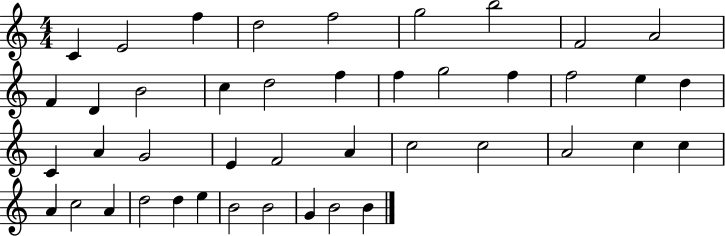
X:1
T:
M:4/4
L:1/8
K:C
C2 E4 f2 | d4 f4 | g4 b4 | F4 A4 |
F2 D2 B4 | c2 d4 f2 | f2 g4 f2 | f4 e2 d2 |
C2 A2 G4 | E2 F4 A2 | c4 c4 | A4 c2 c2 |
A2 c4 A2 | d4 d2 e2 | B4 B4 | G2 B4 B2 |]